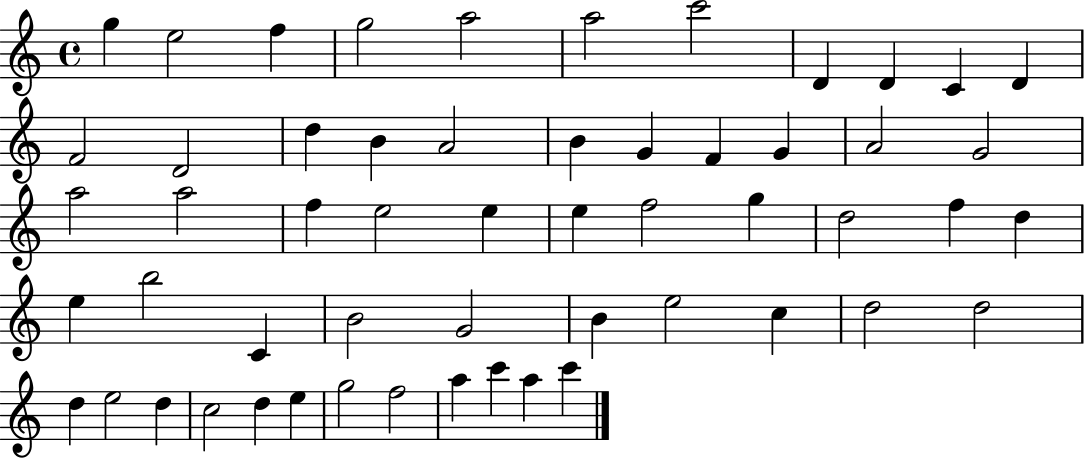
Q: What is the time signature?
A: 4/4